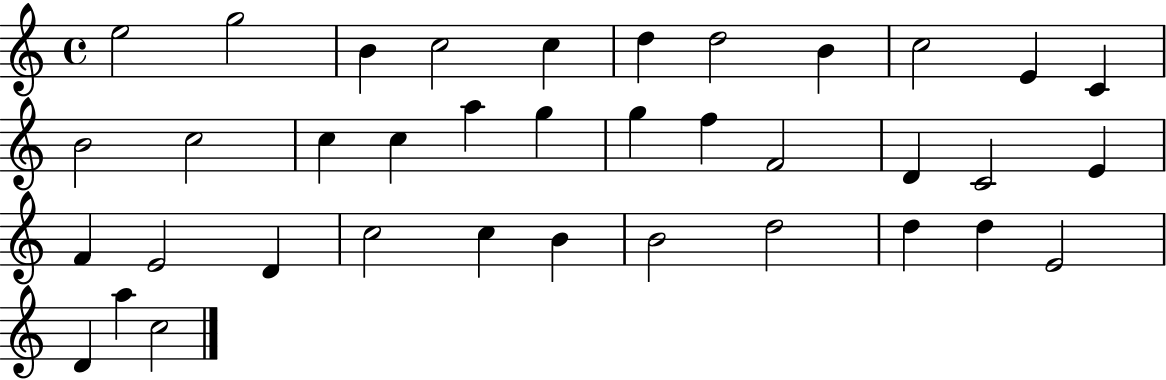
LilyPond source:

{
  \clef treble
  \time 4/4
  \defaultTimeSignature
  \key c \major
  e''2 g''2 | b'4 c''2 c''4 | d''4 d''2 b'4 | c''2 e'4 c'4 | \break b'2 c''2 | c''4 c''4 a''4 g''4 | g''4 f''4 f'2 | d'4 c'2 e'4 | \break f'4 e'2 d'4 | c''2 c''4 b'4 | b'2 d''2 | d''4 d''4 e'2 | \break d'4 a''4 c''2 | \bar "|."
}